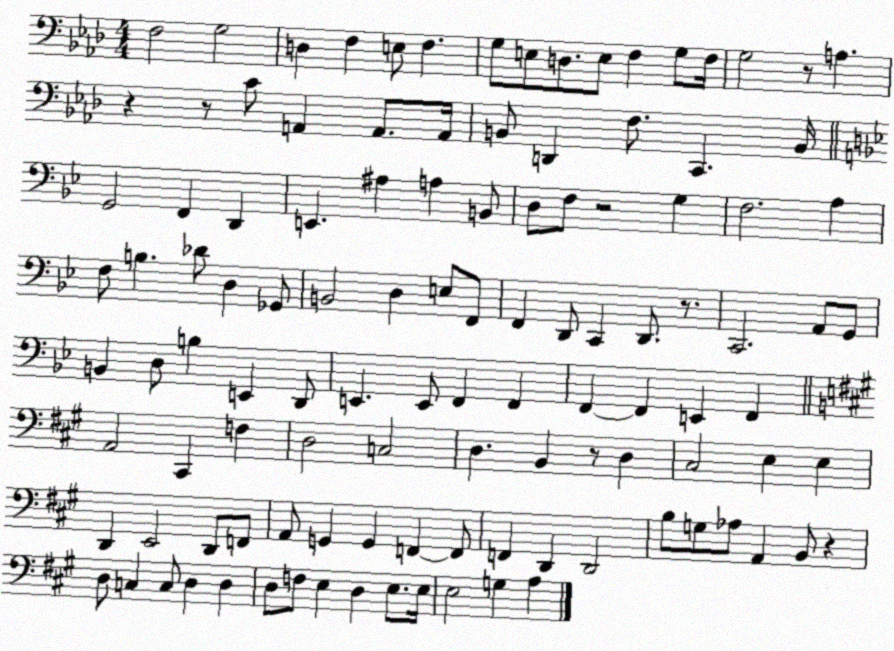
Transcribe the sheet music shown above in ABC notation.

X:1
T:
M:4/4
L:1/8
K:Ab clef=bass
F,4 G,4 | =D,2 F,2 =E, F,3 | G, =E, =D,3/2 =E, F,2 G, F,/2 | G,4 z =A,3 |
z2 z C =A,,2 =A,,3/2 =A,,/2 | =B,, =D,,2 F,3/2 C,,3 =B,,/2 ||
K:Gm clef=bass
G,,4 F,,2 D,,2 | =E,,3 ^A,2 =A,2 =B,, | D, F, z4 G,2 | F,6 A,2 |
F, =B,3 _D =D,2 _G,, | =B,,4 D,2 =E, F,, | F,,2 D,, C,,2 D,,3/2 z3/2 | C,,6 A,, G,, |
=B,,2 D, =B,2 =E,,2 D,, | =E,,3 =E,, F,,2 F,,2 | F,,2- F,,2 =E,,2 F,,2 ||
K:A clef=bass
A,,4 C,,2 =F,2 | D,4 =C,4 | D,3 B,,2 z D,2 | C,4 E,2 E,2 |
D,,2 E,,4 D,, =F,, | A,, =G,,2 =G,,2 =F,,2- =F,, | =F,,2 D,,2 D,,4 | B, =G, _A, =A,,2 B,, z2 |
D, =C,2 =C, D,2 D,2 | D, =F, E,2 D,2 E,3/2 E,/2 | E,4 =G,2 A,2 |]